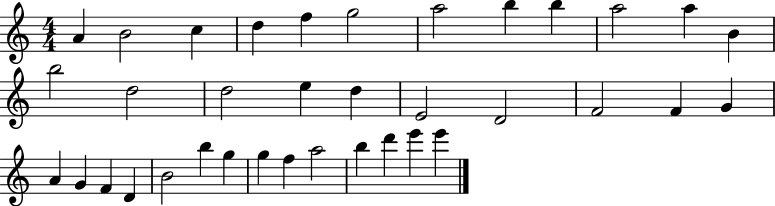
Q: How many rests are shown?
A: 0